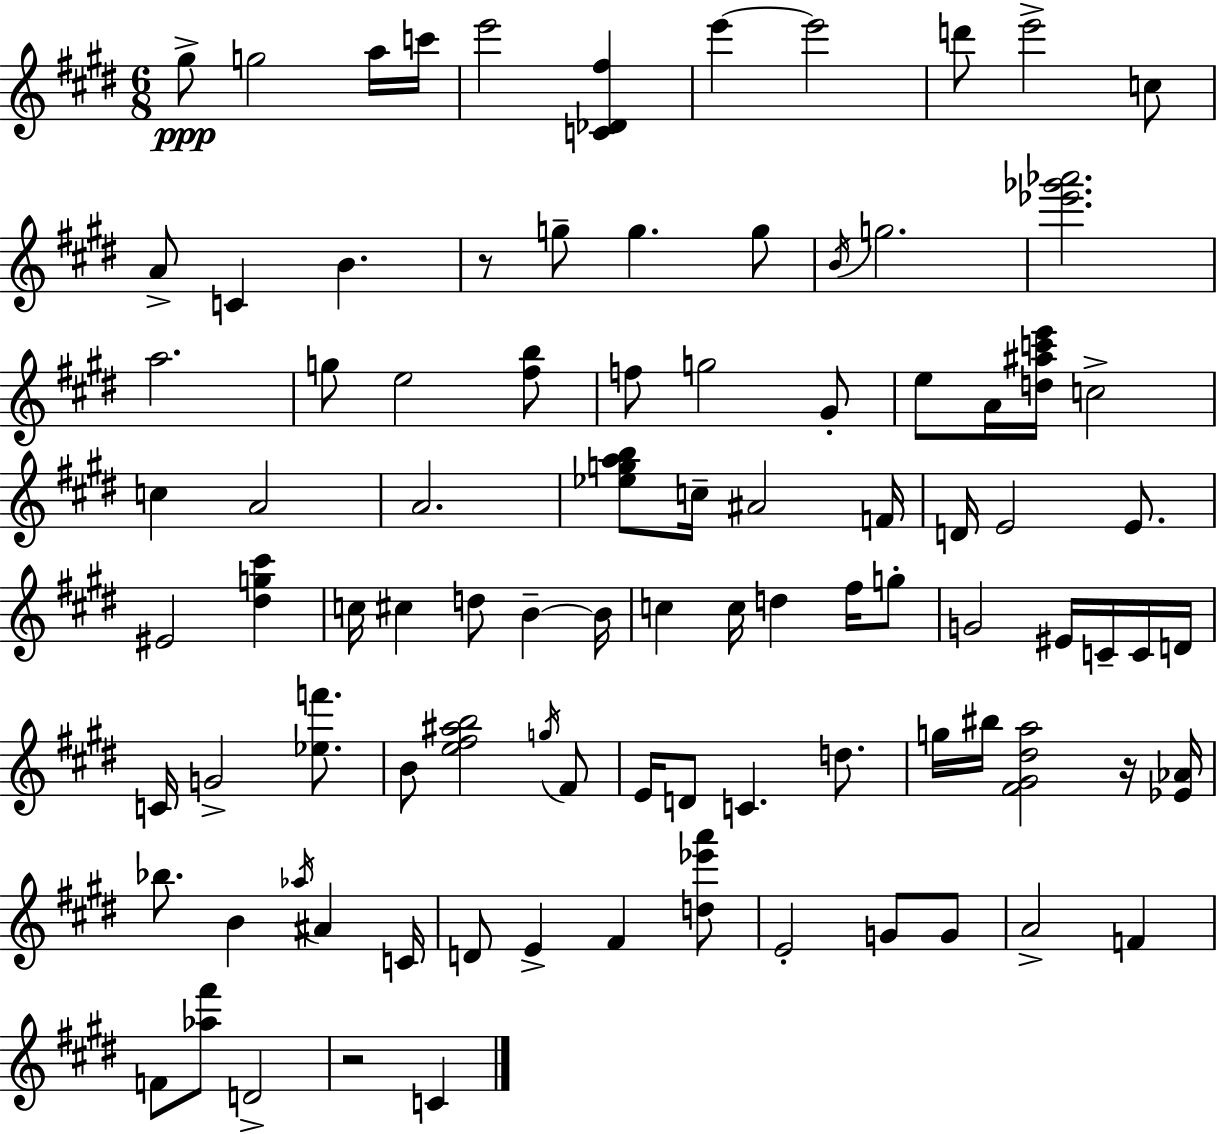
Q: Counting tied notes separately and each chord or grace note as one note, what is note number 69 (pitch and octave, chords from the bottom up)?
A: D5